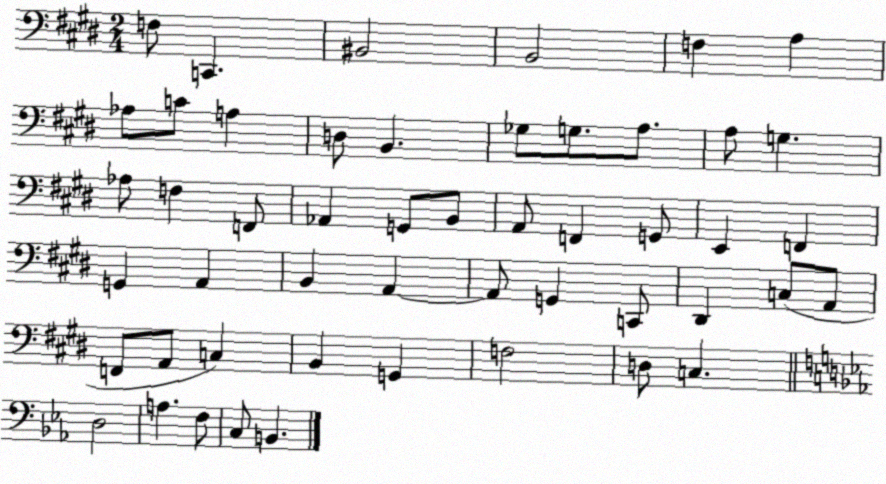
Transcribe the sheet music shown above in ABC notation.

X:1
T:
M:2/4
L:1/8
K:E clef=bass
=F, =C,,3 | ^B,,4 | B,,4 | =F,2 A,2 |
_A, =C =A,2 | =D, B,,3 | _G, =G,3/2 A,3/2 | A, =G,3 |
_A, =F,2 =F,, | _A,,2 =G,, B,, | A,, =F,,2 =G,, | E,,2 =F,,2 |
=G,,2 A,,2 | B,,2 A,,2- | A,, =G,,2 =C,, | D,,2 (=C, A,, |
=F,, A,, =C,2) | B,,2 =G,,2 | =F,4 | =D, =C,3 ||
K:Eb clef=bass
D,4 | =A,3 F, | C, =B,,3 |]